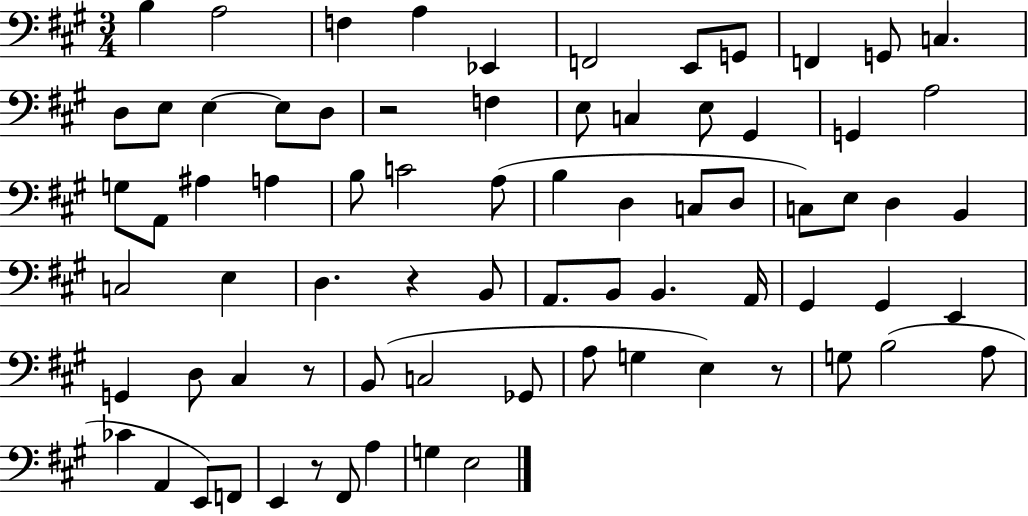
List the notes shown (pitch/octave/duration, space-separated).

B3/q A3/h F3/q A3/q Eb2/q F2/h E2/e G2/e F2/q G2/e C3/q. D3/e E3/e E3/q E3/e D3/e R/h F3/q E3/e C3/q E3/e G#2/q G2/q A3/h G3/e A2/e A#3/q A3/q B3/e C4/h A3/e B3/q D3/q C3/e D3/e C3/e E3/e D3/q B2/q C3/h E3/q D3/q. R/q B2/e A2/e. B2/e B2/q. A2/s G#2/q G#2/q E2/q G2/q D3/e C#3/q R/e B2/e C3/h Gb2/e A3/e G3/q E3/q R/e G3/e B3/h A3/e Cb4/q A2/q E2/e F2/e E2/q R/e F#2/e A3/q G3/q E3/h